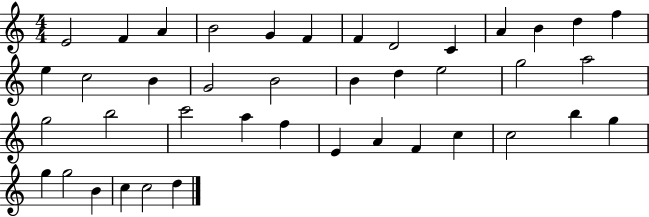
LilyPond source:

{
  \clef treble
  \numericTimeSignature
  \time 4/4
  \key c \major
  e'2 f'4 a'4 | b'2 g'4 f'4 | f'4 d'2 c'4 | a'4 b'4 d''4 f''4 | \break e''4 c''2 b'4 | g'2 b'2 | b'4 d''4 e''2 | g''2 a''2 | \break g''2 b''2 | c'''2 a''4 f''4 | e'4 a'4 f'4 c''4 | c''2 b''4 g''4 | \break g''4 g''2 b'4 | c''4 c''2 d''4 | \bar "|."
}